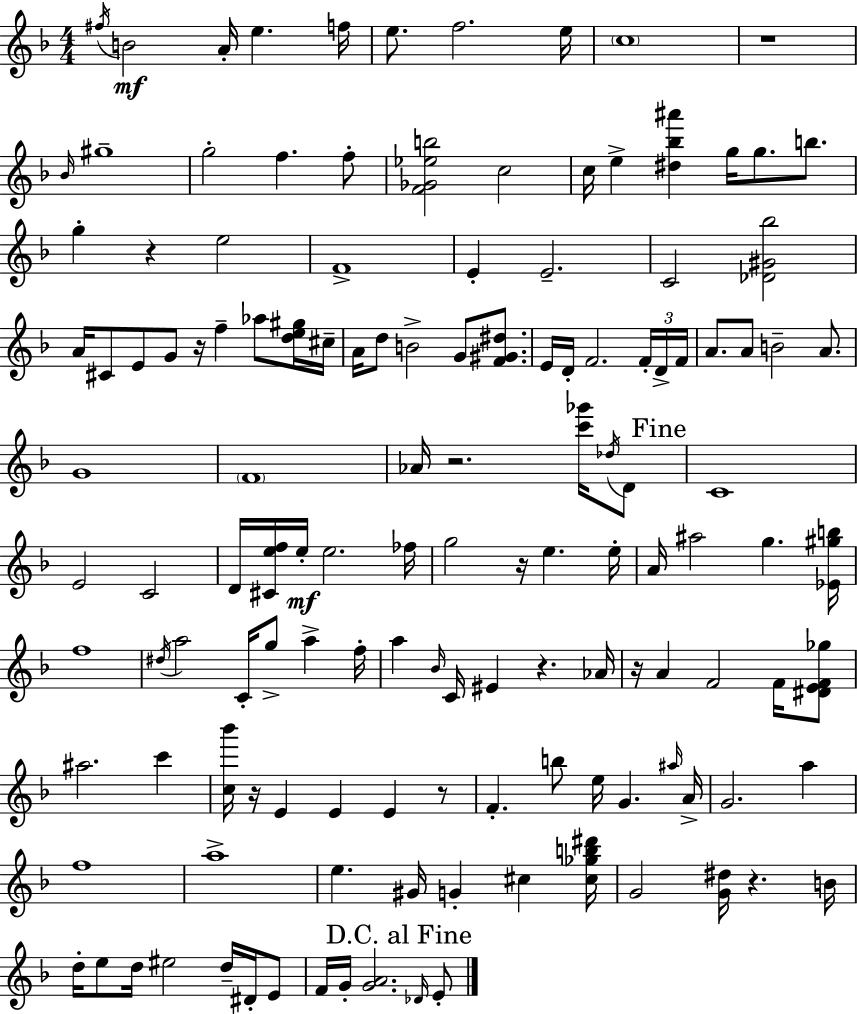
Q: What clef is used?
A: treble